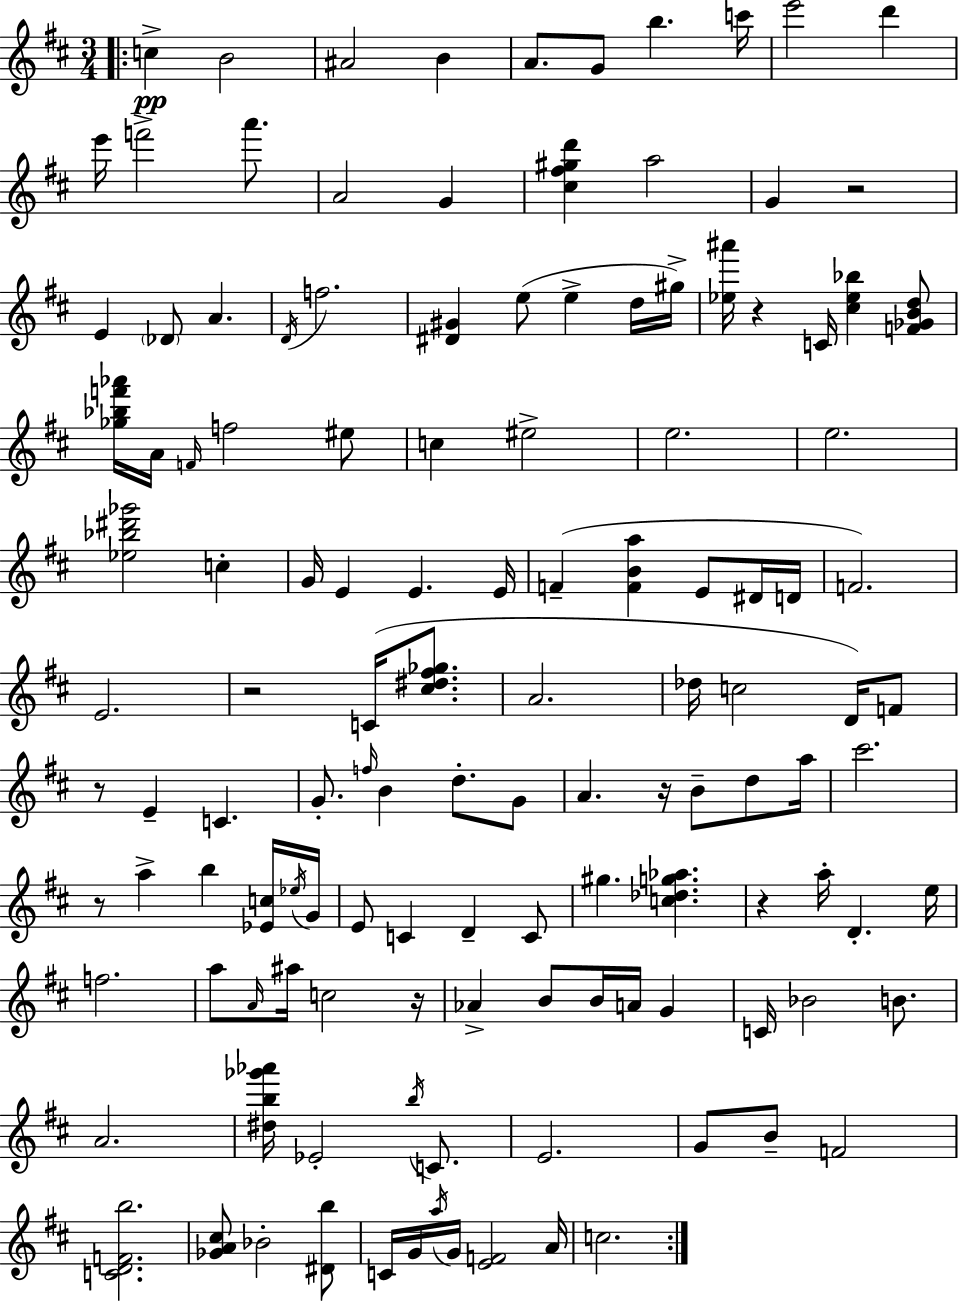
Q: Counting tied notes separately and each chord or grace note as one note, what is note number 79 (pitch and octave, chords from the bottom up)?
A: E4